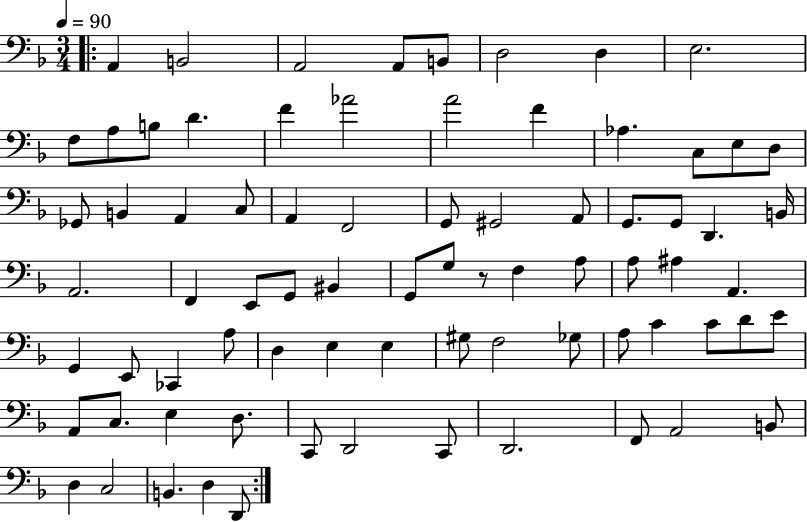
A2/q B2/h A2/h A2/e B2/e D3/h D3/q E3/h. F3/e A3/e B3/e D4/q. F4/q Ab4/h A4/h F4/q Ab3/q. C3/e E3/e D3/e Gb2/e B2/q A2/q C3/e A2/q F2/h G2/e G#2/h A2/e G2/e. G2/e D2/q. B2/s A2/h. F2/q E2/e G2/e B#2/q G2/e G3/e R/e F3/q A3/e A3/e A#3/q A2/q. G2/q E2/e Cb2/q A3/e D3/q E3/q E3/q G#3/e F3/h Gb3/e A3/e C4/q C4/e D4/e E4/e A2/e C3/e. E3/q D3/e. C2/e D2/h C2/e D2/h. F2/e A2/h B2/e D3/q C3/h B2/q. D3/q D2/e